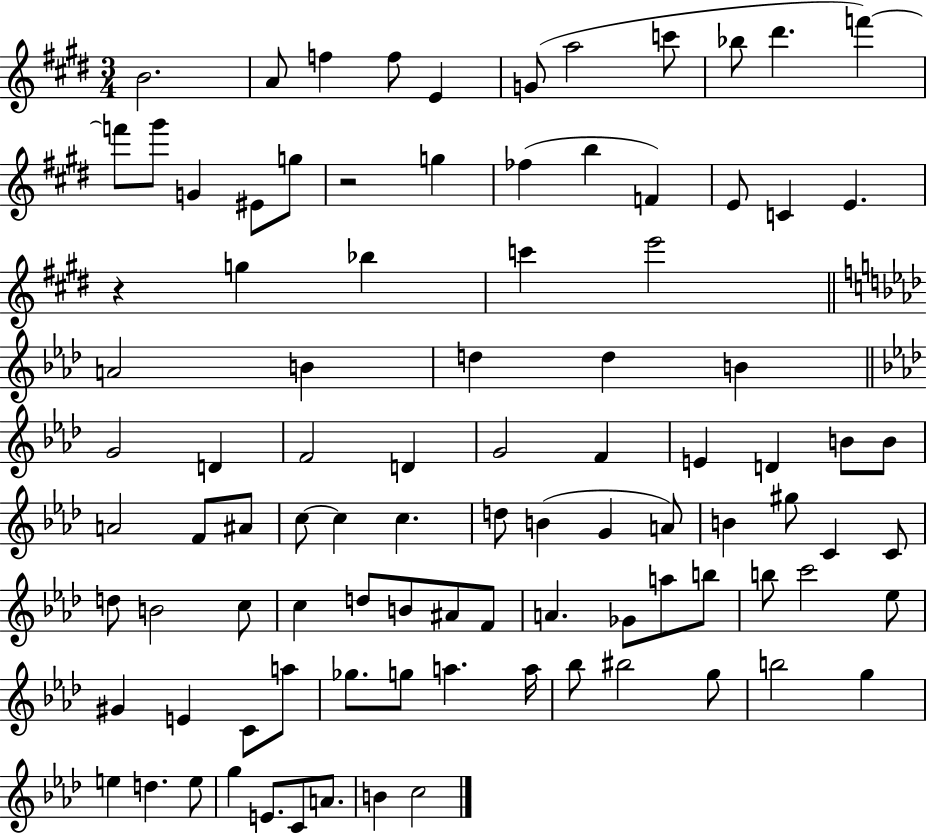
B4/h. A4/e F5/q F5/e E4/q G4/e A5/h C6/e Bb5/e D#6/q. F6/q F6/e G#6/e G4/q E#4/e G5/e R/h G5/q Fb5/q B5/q F4/q E4/e C4/q E4/q. R/q G5/q Bb5/q C6/q E6/h A4/h B4/q D5/q D5/q B4/q G4/h D4/q F4/h D4/q G4/h F4/q E4/q D4/q B4/e B4/e A4/h F4/e A#4/e C5/e C5/q C5/q. D5/e B4/q G4/q A4/e B4/q G#5/e C4/q C4/e D5/e B4/h C5/e C5/q D5/e B4/e A#4/e F4/e A4/q. Gb4/e A5/e B5/e B5/e C6/h Eb5/e G#4/q E4/q C4/e A5/e Gb5/e. G5/e A5/q. A5/s Bb5/e B#5/h G5/e B5/h G5/q E5/q D5/q. E5/e G5/q E4/e. C4/e A4/e. B4/q C5/h